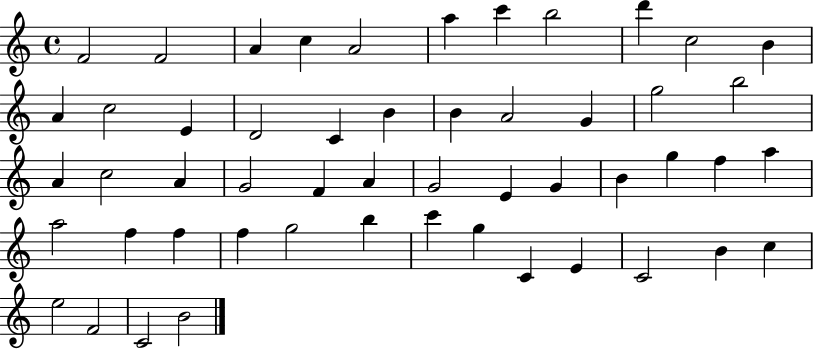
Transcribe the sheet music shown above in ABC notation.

X:1
T:
M:C
L:1/8
K:C
F4 F4 | A2 c2 A4 | a2 c'2 b4 | d'2 c4 B2 |
A2 c4 E2 | D4 C2 B2 | B2 A4 G2 | g4 b4 |
A2 c4 A2 | G4 F2 A2 | G4 E2 G2 | B2 g2 f2 a2 |
a4 f2 f2 | f2 g4 b2 | c'2 g2 C2 E2 | C4 B2 c2 |
e4 F4 | C4 B4 |]